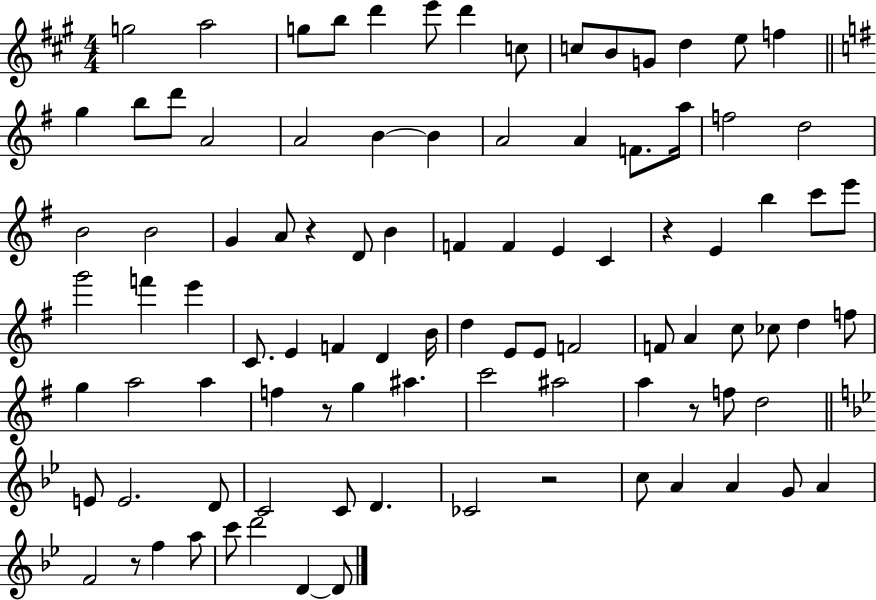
{
  \clef treble
  \numericTimeSignature
  \time 4/4
  \key a \major
  g''2 a''2 | g''8 b''8 d'''4 e'''8 d'''4 c''8 | c''8 b'8 g'8 d''4 e''8 f''4 | \bar "||" \break \key g \major g''4 b''8 d'''8 a'2 | a'2 b'4~ b'4 | a'2 a'4 f'8. a''16 | f''2 d''2 | \break b'2 b'2 | g'4 a'8 r4 d'8 b'4 | f'4 f'4 e'4 c'4 | r4 e'4 b''4 c'''8 e'''8 | \break g'''2 f'''4 e'''4 | c'8. e'4 f'4 d'4 b'16 | d''4 e'8 e'8 f'2 | f'8 a'4 c''8 ces''8 d''4 f''8 | \break g''4 a''2 a''4 | f''4 r8 g''4 ais''4. | c'''2 ais''2 | a''4 r8 f''8 d''2 | \break \bar "||" \break \key bes \major e'8 e'2. d'8 | c'2 c'8 d'4. | ces'2 r2 | c''8 a'4 a'4 g'8 a'4 | \break f'2 r8 f''4 a''8 | c'''8 d'''2 d'4~ d'8 | \bar "|."
}